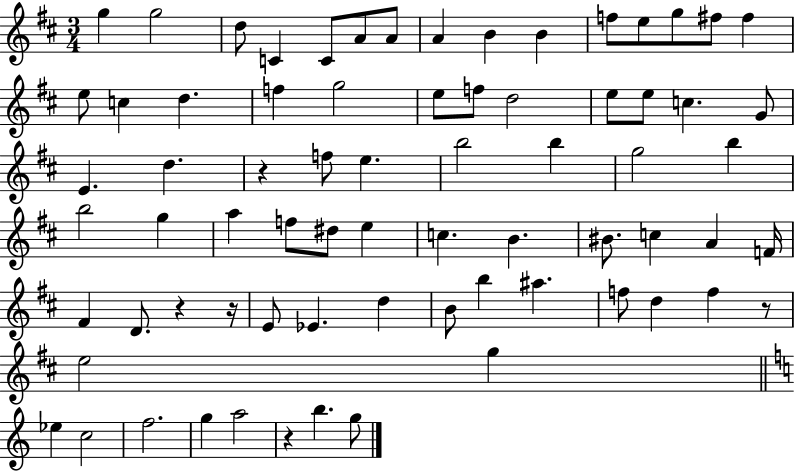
X:1
T:
M:3/4
L:1/8
K:D
g2 g4 | d =C2 =C A A | A2 B2 B2 | =f e g ^f ^f2 |
e =c2 d3 | =f2 g4 | e =f d4 | e e =c3 G |
E3 d3 | z2 =f e3 | b4 b2 | g4 b2 |
b4 g2 | a2 =f ^d e2 | =c3 B3 | ^B3/2 =c2 A2 =F/2 |
F2 D3/2 z2 z/2 | E _E3 d2 | B b2 ^a3 | =f d2 =f2 z |
e4 g2 ||
K:C
_e2 c4 | f6 | g2 a4 | z2 b3 g |]